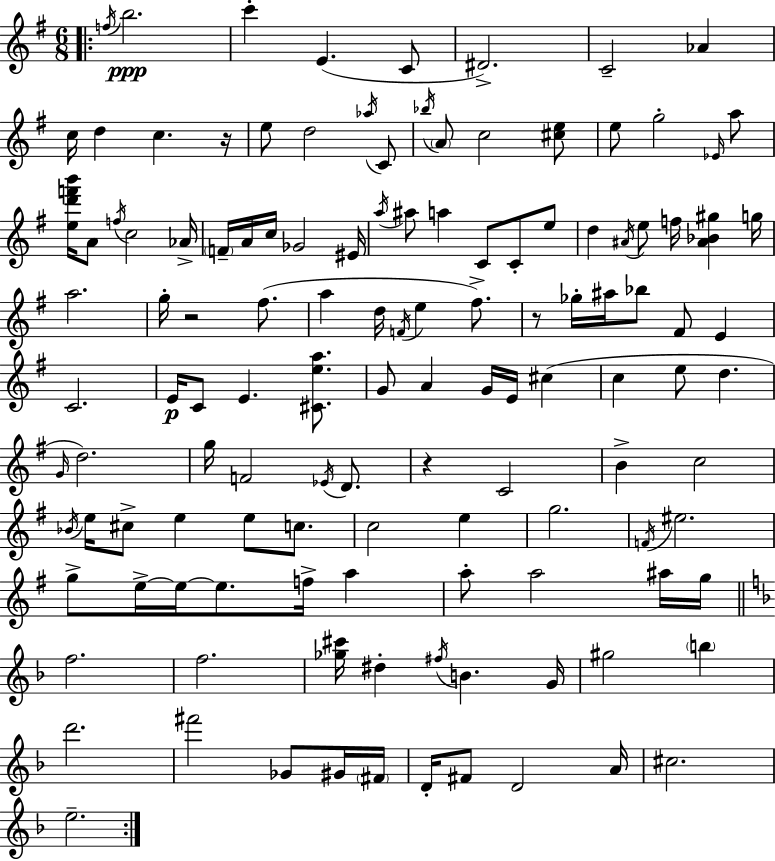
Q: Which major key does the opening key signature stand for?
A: G major